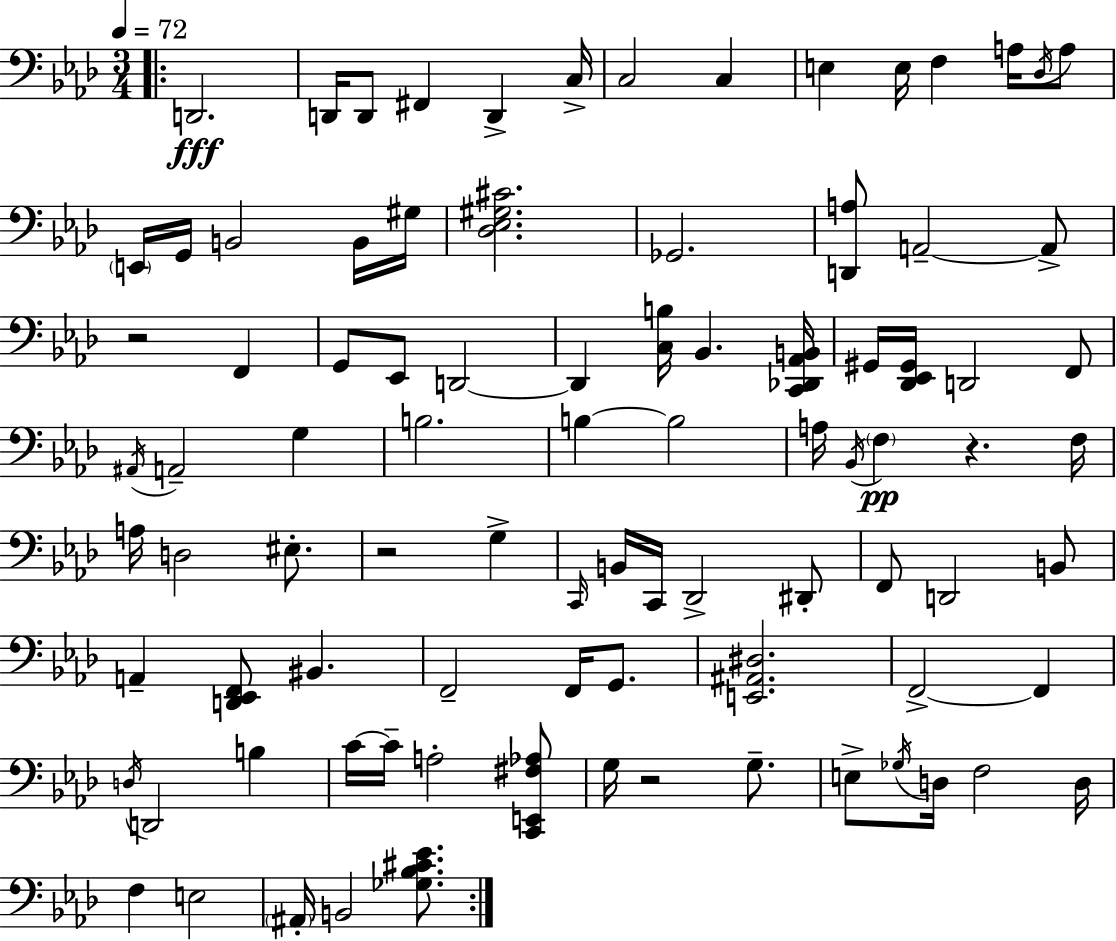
D2/h. D2/s D2/e F#2/q D2/q C3/s C3/h C3/q E3/q E3/s F3/q A3/s {Db3/s} A3/e E2/s G2/s B2/h B2/s G#3/s [Db3,Eb3,G#3,C#4]/h. Gb2/h. [D2,A3]/e A2/h A2/e R/h F2/q G2/e Eb2/e D2/h D2/q [C3,B3]/s Bb2/q. [C2,Db2,Ab2,B2]/s G#2/s [Db2,Eb2,G#2]/s D2/h F2/e {A#2/s} A2/h G3/q B3/h. B3/q B3/h A3/s {Bb2/s} F3/q R/q. F3/s A3/s D3/h E#3/e. R/h G3/q {C2/s} B2/s C2/s Db2/h D#2/e F2/e D2/h B2/e A2/q [D2,Eb2,F2]/e B#2/q. F2/h F2/s G2/e. [E2,A#2,D#3]/h. F2/h F2/q {D3/s} D2/h B3/q C4/s C4/s A3/h [C2,E2,F#3,Ab3]/e G3/s R/h G3/e. E3/e {Gb3/s} D3/s F3/h D3/s F3/q E3/h A#2/s B2/h [Gb3,Bb3,C#4,Eb4]/e.